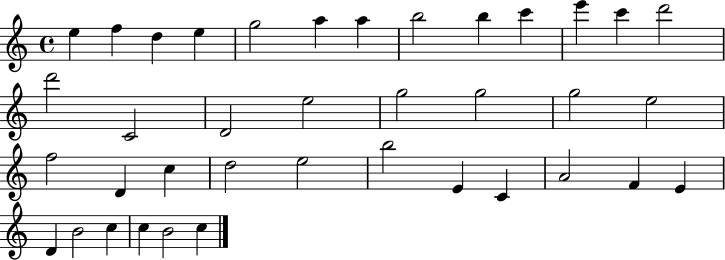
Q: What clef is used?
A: treble